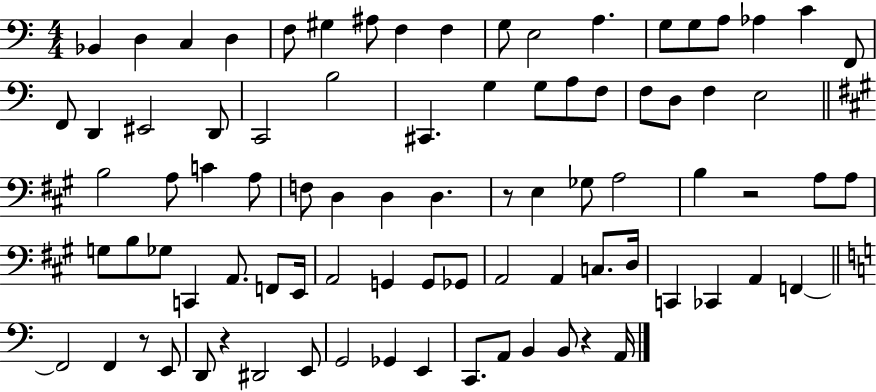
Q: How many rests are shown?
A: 5